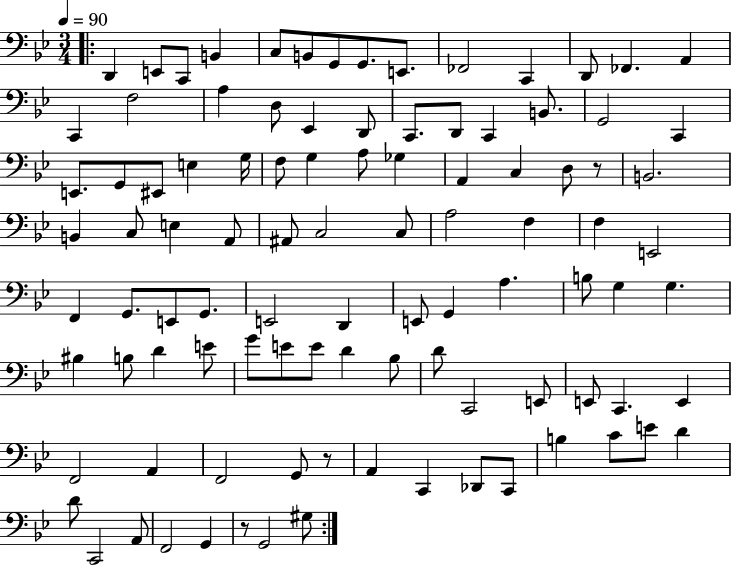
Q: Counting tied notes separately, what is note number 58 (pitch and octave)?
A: G2